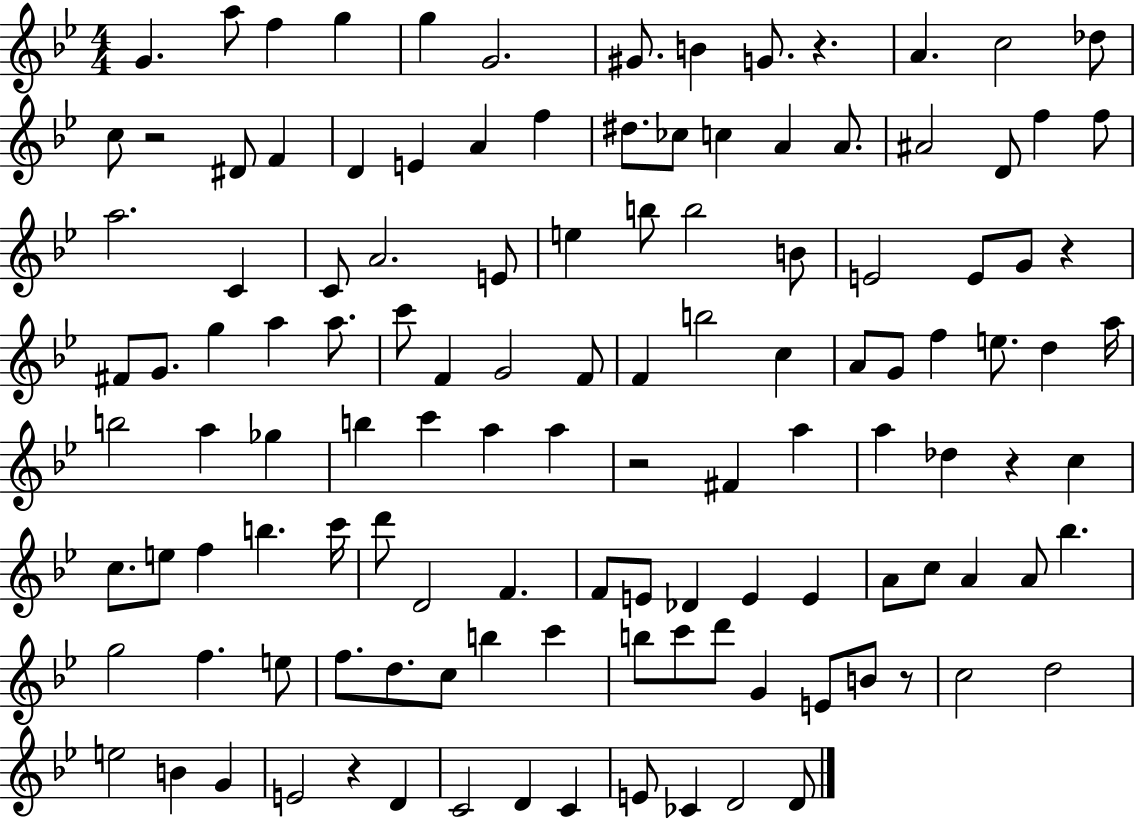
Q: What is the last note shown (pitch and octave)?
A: D4